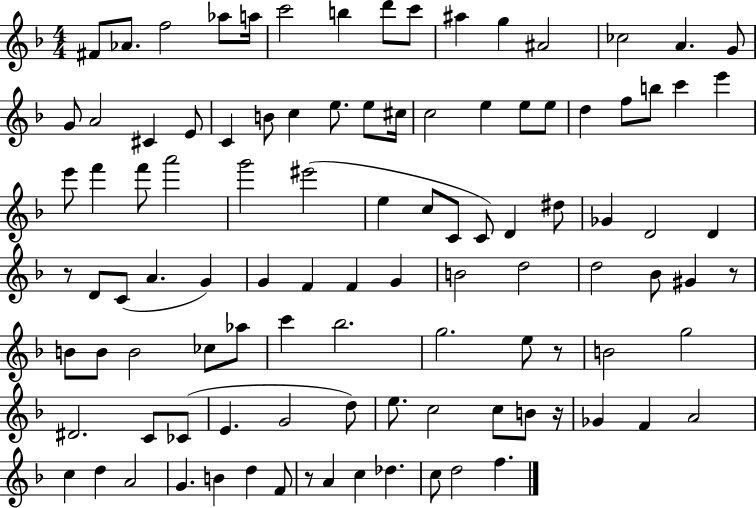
F#4/e Ab4/e. F5/h Ab5/e A5/s C6/h B5/q D6/e C6/e A#5/q G5/q A#4/h Cb5/h A4/q. G4/e G4/e A4/h C#4/q E4/e C4/q B4/e C5/q E5/e. E5/e C#5/s C5/h E5/q E5/e E5/e D5/q F5/e B5/e C6/q E6/q E6/e F6/q F6/e A6/h G6/h E#6/h E5/q C5/e C4/e C4/e D4/q D#5/e Gb4/q D4/h D4/q R/e D4/e C4/e A4/q. G4/q G4/q F4/q F4/q G4/q B4/h D5/h D5/h Bb4/e G#4/q R/e B4/e B4/e B4/h Cb5/e Ab5/e C6/q Bb5/h. G5/h. E5/e R/e B4/h G5/h D#4/h. C4/e Cb4/e E4/q. G4/h D5/e E5/e. C5/h C5/e B4/e R/s Gb4/q F4/q A4/h C5/q D5/q A4/h G4/q. B4/q D5/q F4/e R/e A4/q C5/q Db5/q. C5/e D5/h F5/q.